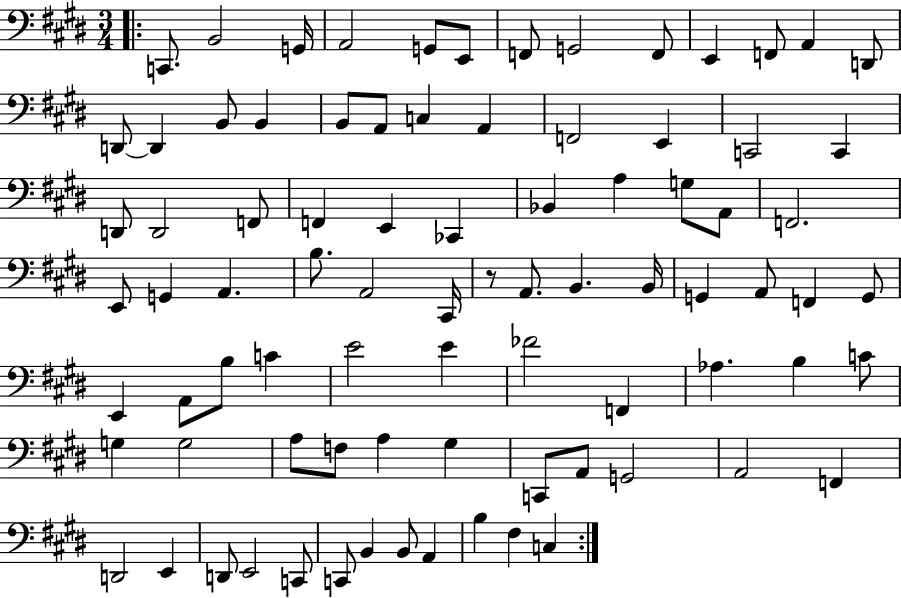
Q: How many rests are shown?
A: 1